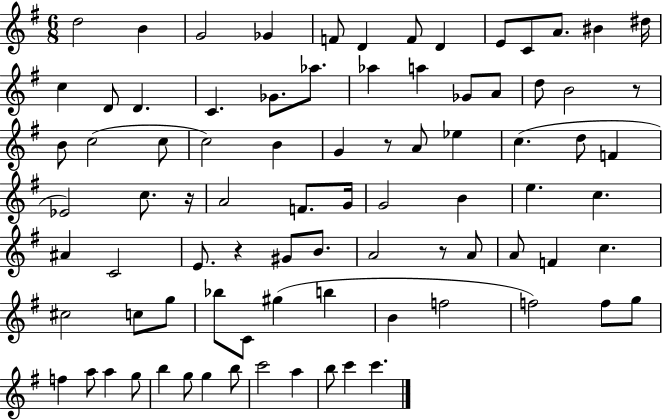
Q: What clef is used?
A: treble